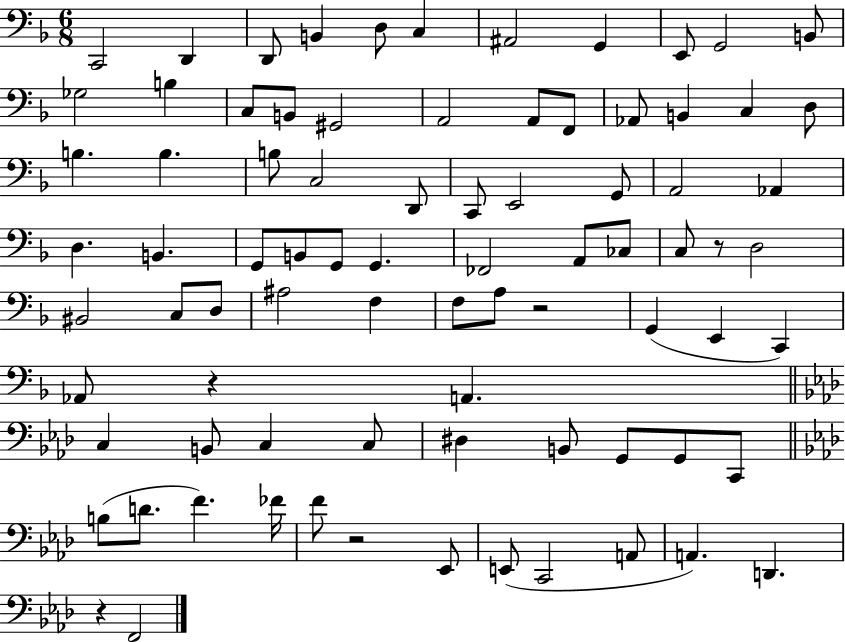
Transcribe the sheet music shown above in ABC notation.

X:1
T:
M:6/8
L:1/8
K:F clef=bass
C,,4 D,,2 | D,, =B,,2 D, C,2 | ^A,,4 G,,2 | E,, G,,4 =B,, |
_G,4 =B,2 | C, =B,, ^G,,4 | A,,4 A,, F,, | _A,, =B,,2 C,2 D, |
=B,3 =B,3 | =B, C,4 D,, | C,, E,,4 G,, | A,,4 _A,,2 |
D,3 =B,,3 | G,, =B,, G,, G,,3 | _F,,4 A,, _C, | C, z D,4 |
^B,,4 C, D, | ^A,4 F,2 | F, A, z4 | (G,,2 E,,2 C,,2) |
_A,, z2 =A,,3 ||
K:Ab clef=bass
C,2 =B,, C,2 C, | ^D,2 =B,, G,, G,, C,, ||
K:Ab clef=bass
(=B, =D3/2 F3) _F/2 | F z4 E,, | (=E,, C,,4 =A,, | =A,,3) =D,,3 |
z2 F,,4 |]